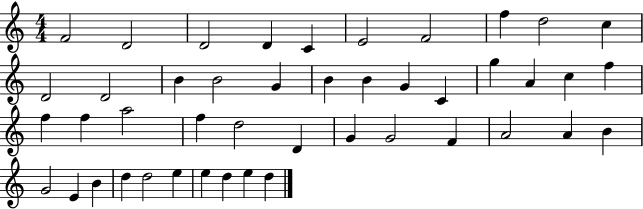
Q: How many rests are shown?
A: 0